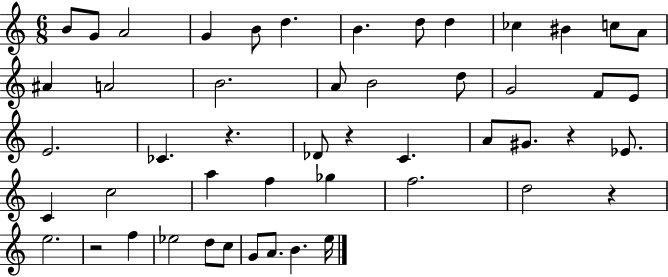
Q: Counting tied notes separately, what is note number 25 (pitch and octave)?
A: Db4